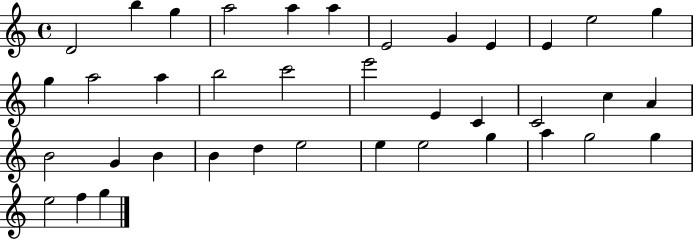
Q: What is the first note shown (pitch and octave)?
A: D4